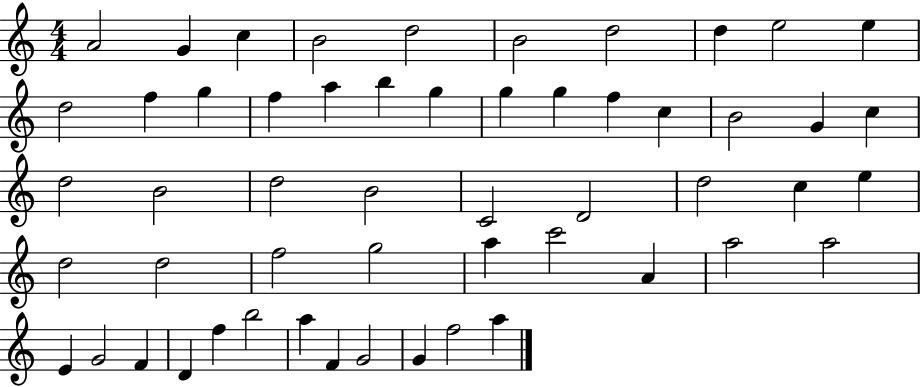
X:1
T:
M:4/4
L:1/8
K:C
A4 G2 c2 | B4 d4 | B4 d4 | d2 e4 e2 |
d4 f2 g2 | f2 a2 b2 g2 | g2 g2 f2 c2 | B4 G2 c2 |
d4 B4 | d4 B4 | C4 D4 | d4 c2 e2 |
d4 d4 | f4 g4 | a2 c'4 A2 | a4 a4 |
E2 G4 F2 | D2 f2 b4 | a2 F2 G4 | G2 f4 a2 |]